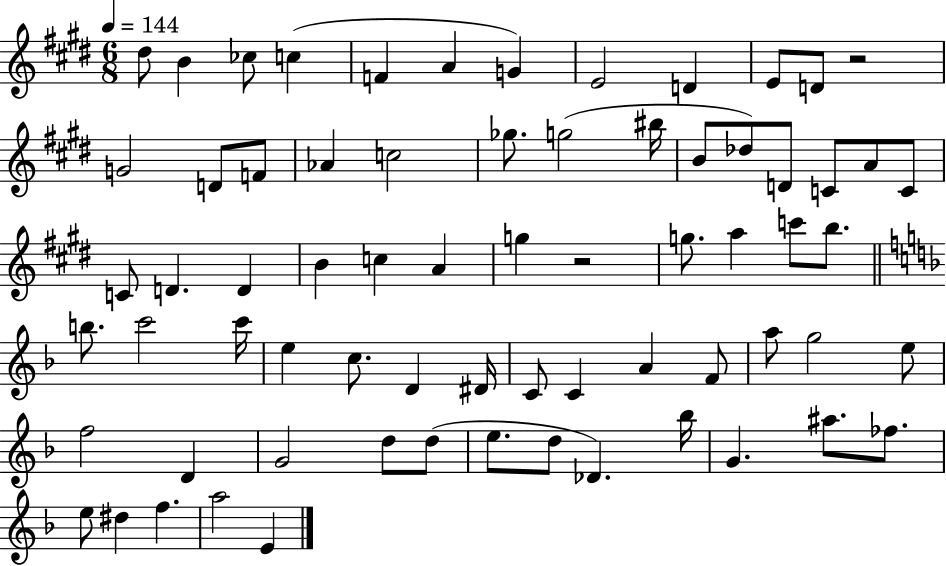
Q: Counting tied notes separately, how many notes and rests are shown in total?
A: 69